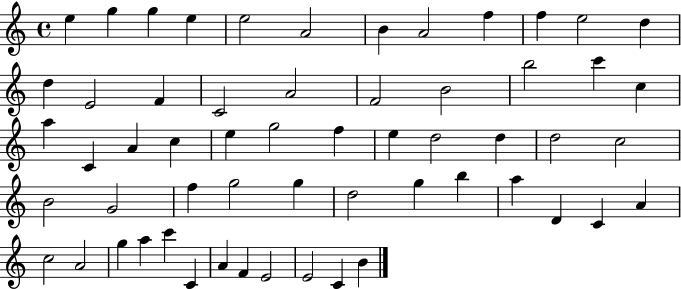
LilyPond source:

{
  \clef treble
  \time 4/4
  \defaultTimeSignature
  \key c \major
  e''4 g''4 g''4 e''4 | e''2 a'2 | b'4 a'2 f''4 | f''4 e''2 d''4 | \break d''4 e'2 f'4 | c'2 a'2 | f'2 b'2 | b''2 c'''4 c''4 | \break a''4 c'4 a'4 c''4 | e''4 g''2 f''4 | e''4 d''2 d''4 | d''2 c''2 | \break b'2 g'2 | f''4 g''2 g''4 | d''2 g''4 b''4 | a''4 d'4 c'4 a'4 | \break c''2 a'2 | g''4 a''4 c'''4 c'4 | a'4 f'4 e'2 | e'2 c'4 b'4 | \break \bar "|."
}